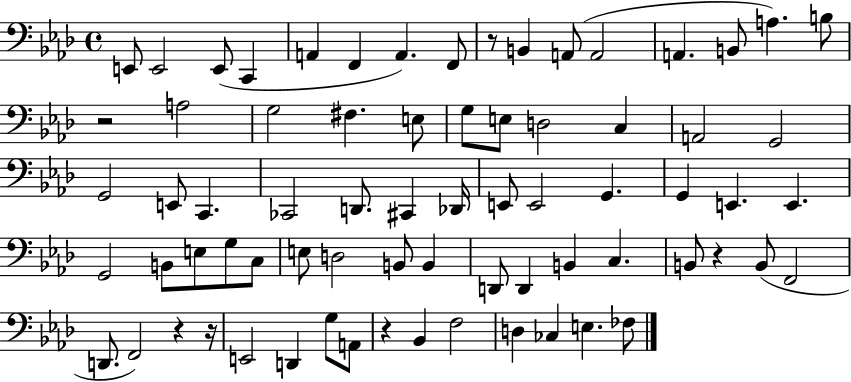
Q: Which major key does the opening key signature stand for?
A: Ab major